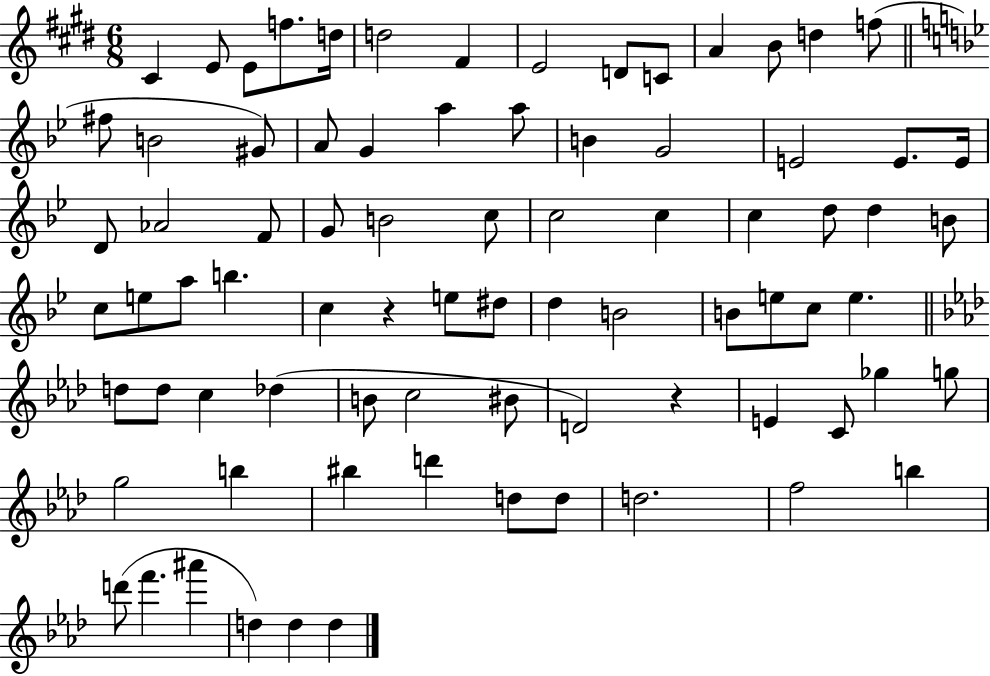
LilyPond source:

{
  \clef treble
  \numericTimeSignature
  \time 6/8
  \key e \major
  cis'4 e'8 e'8 f''8. d''16 | d''2 fis'4 | e'2 d'8 c'8 | a'4 b'8 d''4 f''8( | \break \bar "||" \break \key bes \major fis''8 b'2 gis'8) | a'8 g'4 a''4 a''8 | b'4 g'2 | e'2 e'8. e'16 | \break d'8 aes'2 f'8 | g'8 b'2 c''8 | c''2 c''4 | c''4 d''8 d''4 b'8 | \break c''8 e''8 a''8 b''4. | c''4 r4 e''8 dis''8 | d''4 b'2 | b'8 e''8 c''8 e''4. | \break \bar "||" \break \key aes \major d''8 d''8 c''4 des''4( | b'8 c''2 bis'8 | d'2) r4 | e'4 c'8 ges''4 g''8 | \break g''2 b''4 | bis''4 d'''4 d''8 d''8 | d''2. | f''2 b''4 | \break d'''8( f'''4. ais'''4 | d''4) d''4 d''4 | \bar "|."
}